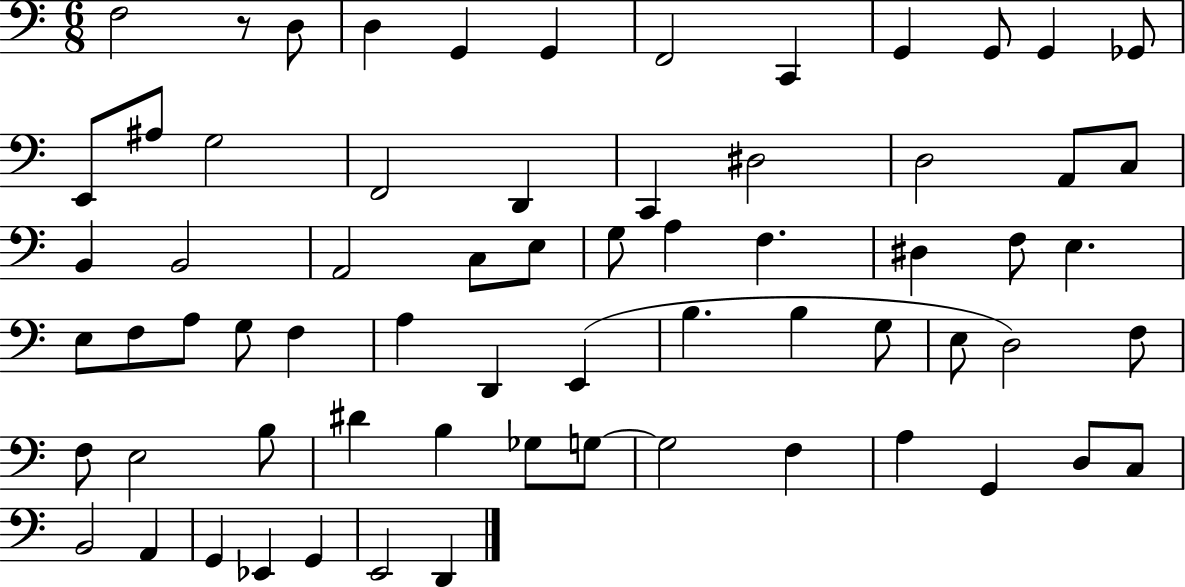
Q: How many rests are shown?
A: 1